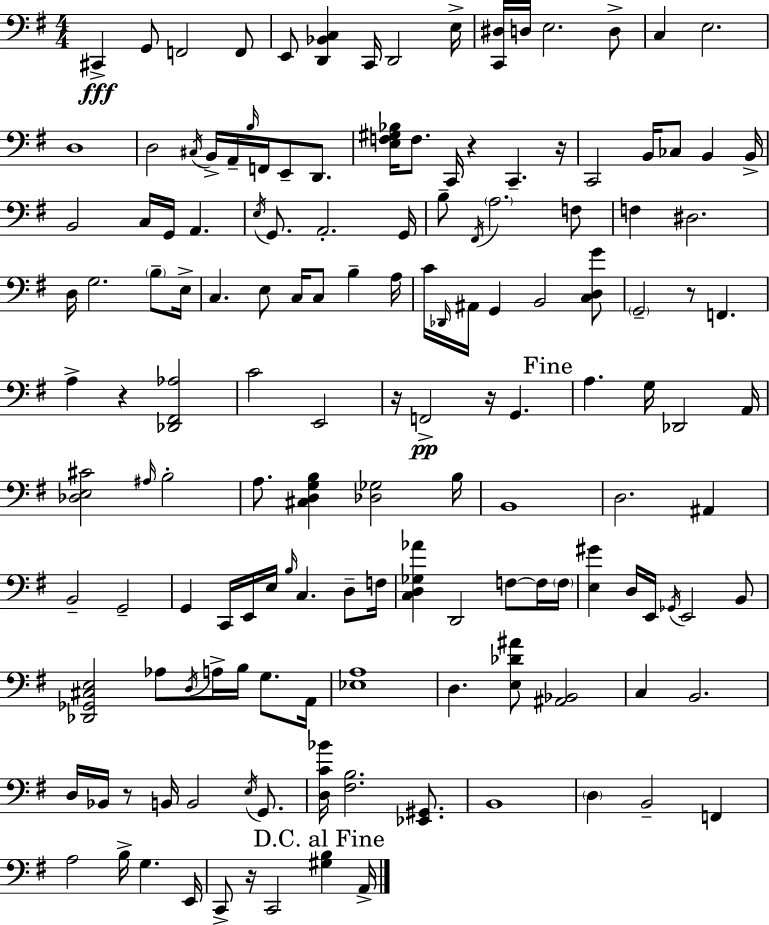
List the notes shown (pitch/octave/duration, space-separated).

C#2/q G2/e F2/h F2/e E2/e [D2,Bb2,C3]/q C2/s D2/h E3/s [C2,D#3]/s D3/s E3/h. D3/e C3/q E3/h. D3/w D3/h {C#3/s} B2/s A2/s {B3/s} F2/s E2/e D2/e. [E3,F3,G#3,Bb3]/s F3/e. C2/s R/q C2/q. R/s C2/h B2/s Cb3/e B2/q B2/s B2/h C3/s G2/s A2/q. {E3/s} G2/e. A2/h. G2/s B3/e {F#2/s} A3/h. F3/e F3/q D#3/h. D3/s G3/h. B3/e E3/s C3/q. E3/e C3/s C3/e B3/q A3/s C4/s {Db2/s} A#2/s G2/q B2/h [C3,D3,G4]/e G2/h R/e F2/q. A3/q R/q [Db2,F#2,Ab3]/h C4/h E2/h R/s F2/h R/s G2/q. A3/q. G3/s Db2/h A2/s [Db3,E3,C#4]/h {A#3/s} B3/h A3/e. [C#3,D3,G3,B3]/q [Db3,Gb3]/h B3/s B2/w D3/h. A#2/q B2/h G2/h G2/q C2/s E2/s E3/s {B3/s} C3/q. D3/e F3/s [C3,D3,Gb3,Ab4]/q D2/h F3/e F3/s F3/s [E3,G#4]/q D3/s E2/s {Gb2/s} E2/h B2/e [Db2,Gb2,C#3,E3]/h Ab3/e {D3/s} A3/s B3/s G3/e. A2/s [Eb3,A3]/w D3/q. [E3,Db4,A#4]/e [A#2,Bb2]/h C3/q B2/h. D3/s Bb2/s R/e B2/s B2/h {E3/s} G2/e. [D3,C4,Bb4]/s [F#3,B3]/h. [Eb2,G#2]/e. B2/w D3/q B2/h F2/q A3/h B3/s G3/q. E2/s C2/e R/s C2/h [G#3,B3]/q A2/s